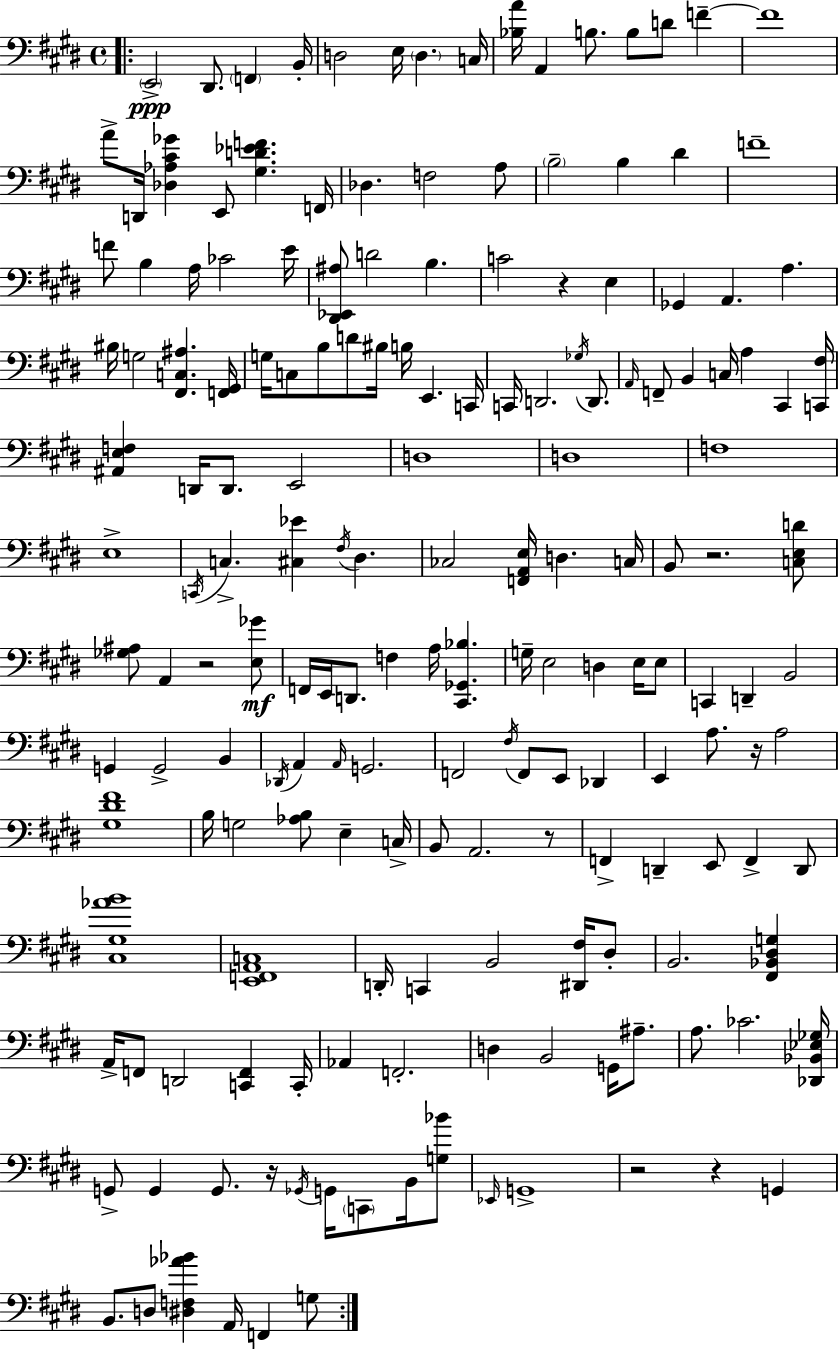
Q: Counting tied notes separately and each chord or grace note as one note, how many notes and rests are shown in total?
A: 176